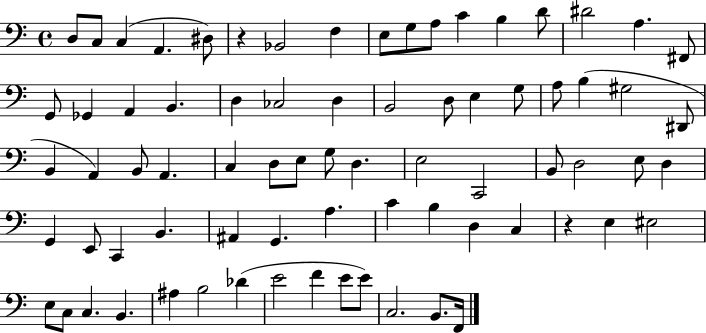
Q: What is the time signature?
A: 4/4